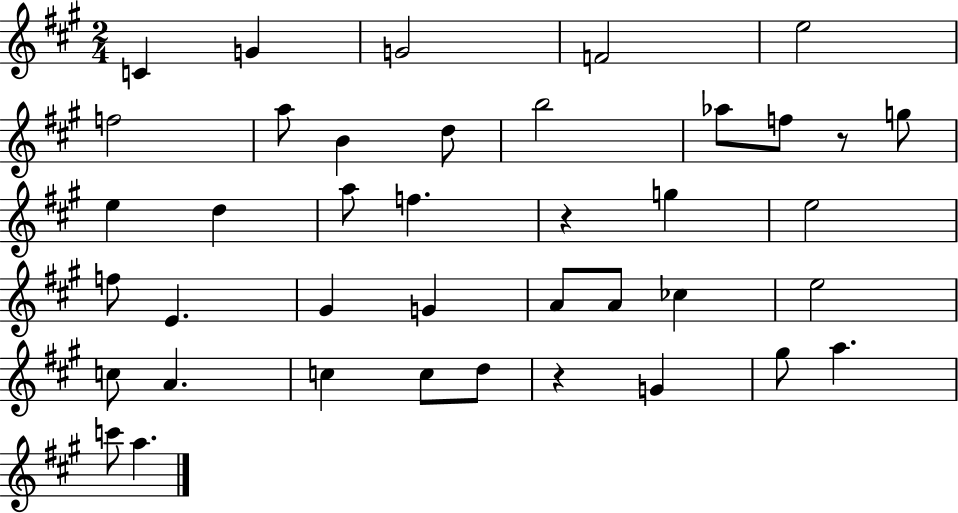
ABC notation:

X:1
T:
M:2/4
L:1/8
K:A
=C2 =G2 | =G4 | =F4 | e4 |
=f4 | a B2 d | b4 | _a =f z =g |
e2 d2 | a =f3 | z2 =g2 | e4 |
=f E3 | G2 =G2 | A A _c2 | e4 |
=c A3 | =c2 =c d | z2 =G2 | g a3 |
=c' a3 |]